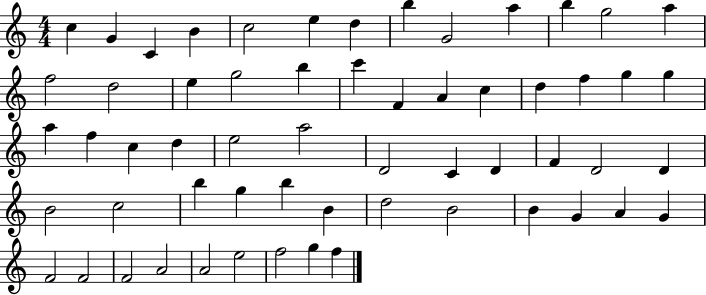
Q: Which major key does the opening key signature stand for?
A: C major